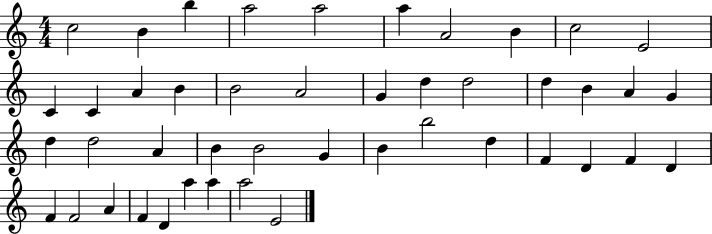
C5/h B4/q B5/q A5/h A5/h A5/q A4/h B4/q C5/h E4/h C4/q C4/q A4/q B4/q B4/h A4/h G4/q D5/q D5/h D5/q B4/q A4/q G4/q D5/q D5/h A4/q B4/q B4/h G4/q B4/q B5/h D5/q F4/q D4/q F4/q D4/q F4/q F4/h A4/q F4/q D4/q A5/q A5/q A5/h E4/h